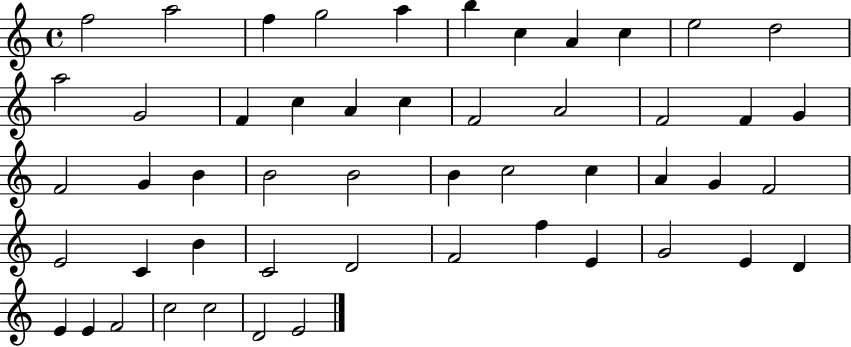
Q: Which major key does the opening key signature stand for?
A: C major